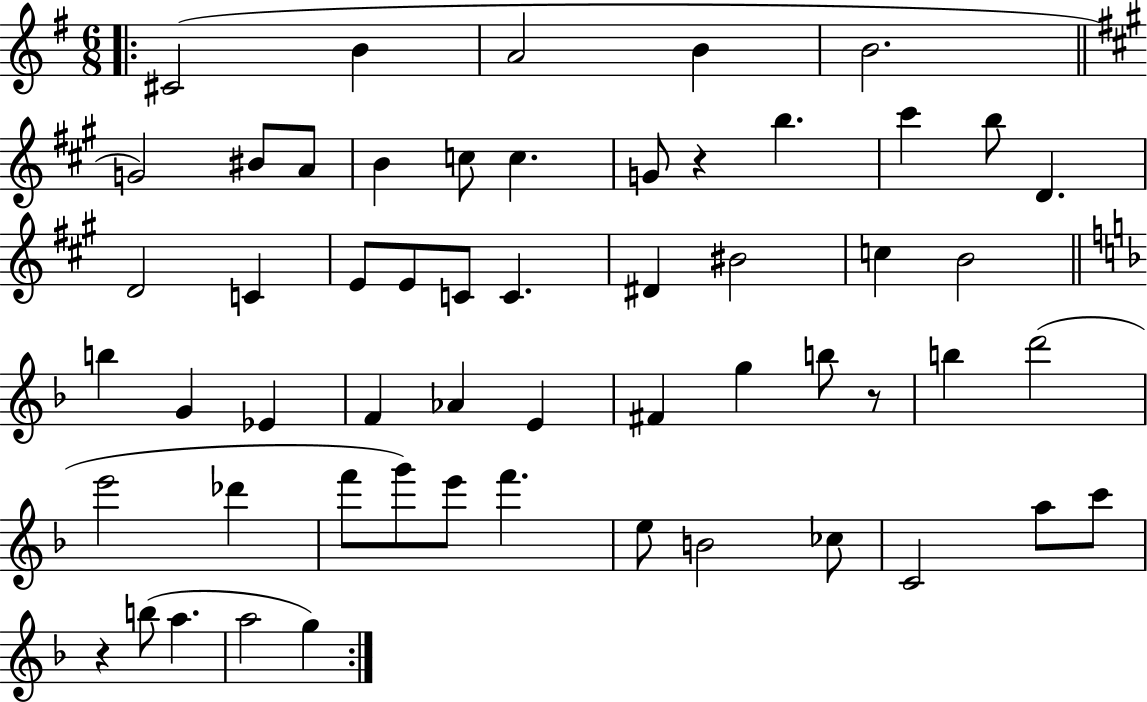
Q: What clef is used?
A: treble